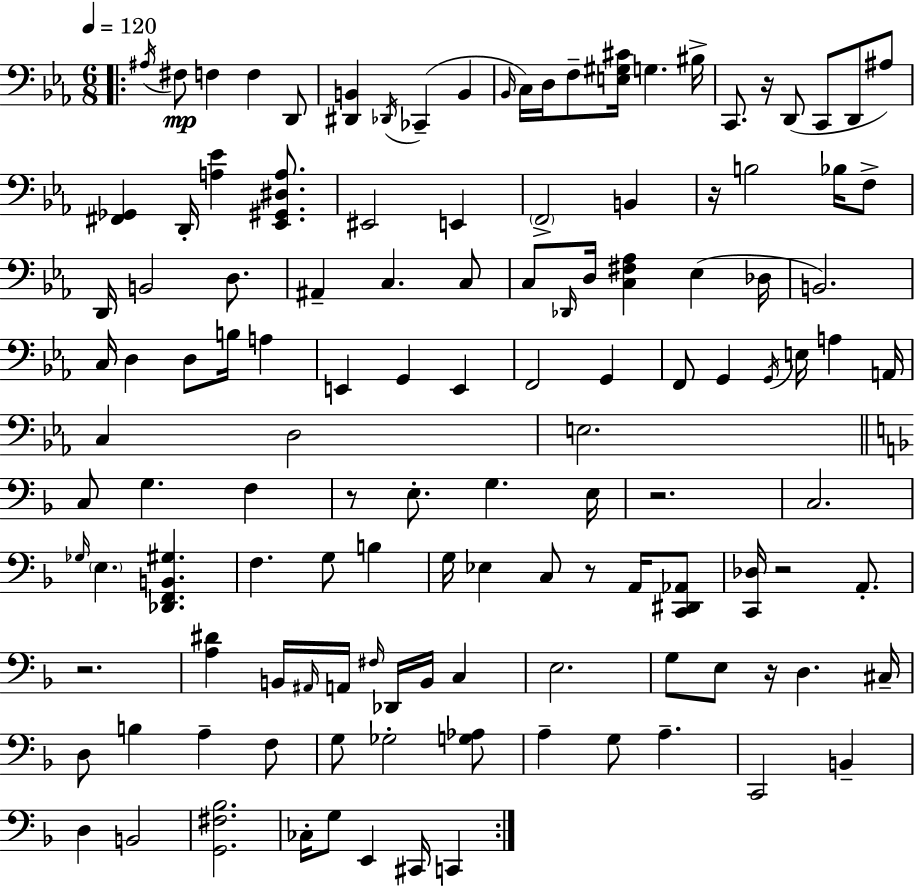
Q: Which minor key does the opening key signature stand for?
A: C minor